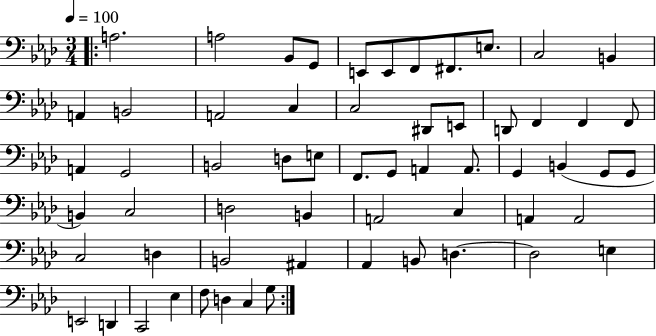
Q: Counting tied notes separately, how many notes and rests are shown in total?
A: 60